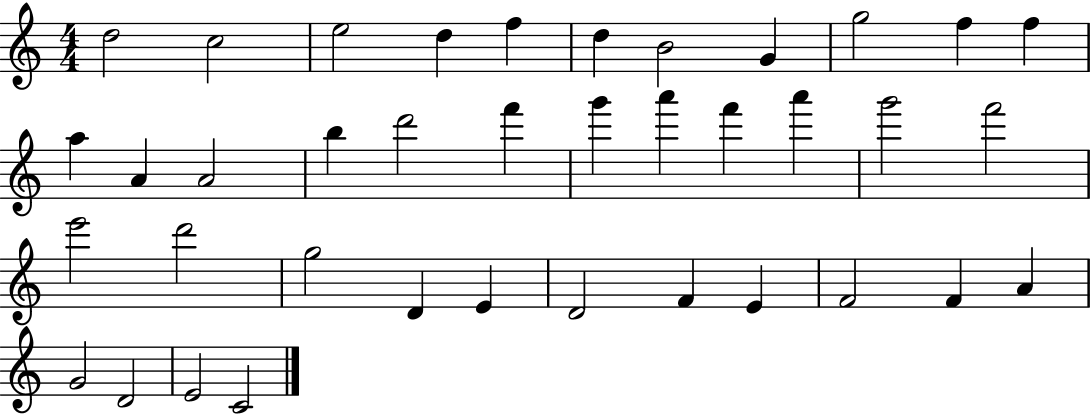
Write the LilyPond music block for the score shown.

{
  \clef treble
  \numericTimeSignature
  \time 4/4
  \key c \major
  d''2 c''2 | e''2 d''4 f''4 | d''4 b'2 g'4 | g''2 f''4 f''4 | \break a''4 a'4 a'2 | b''4 d'''2 f'''4 | g'''4 a'''4 f'''4 a'''4 | g'''2 f'''2 | \break e'''2 d'''2 | g''2 d'4 e'4 | d'2 f'4 e'4 | f'2 f'4 a'4 | \break g'2 d'2 | e'2 c'2 | \bar "|."
}